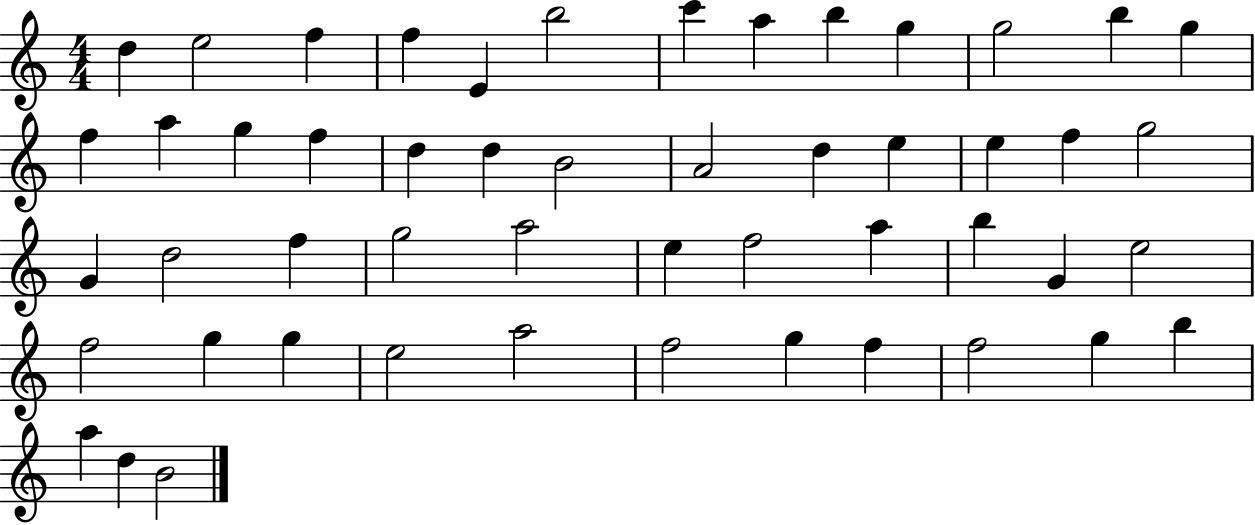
{
  \clef treble
  \numericTimeSignature
  \time 4/4
  \key c \major
  d''4 e''2 f''4 | f''4 e'4 b''2 | c'''4 a''4 b''4 g''4 | g''2 b''4 g''4 | \break f''4 a''4 g''4 f''4 | d''4 d''4 b'2 | a'2 d''4 e''4 | e''4 f''4 g''2 | \break g'4 d''2 f''4 | g''2 a''2 | e''4 f''2 a''4 | b''4 g'4 e''2 | \break f''2 g''4 g''4 | e''2 a''2 | f''2 g''4 f''4 | f''2 g''4 b''4 | \break a''4 d''4 b'2 | \bar "|."
}